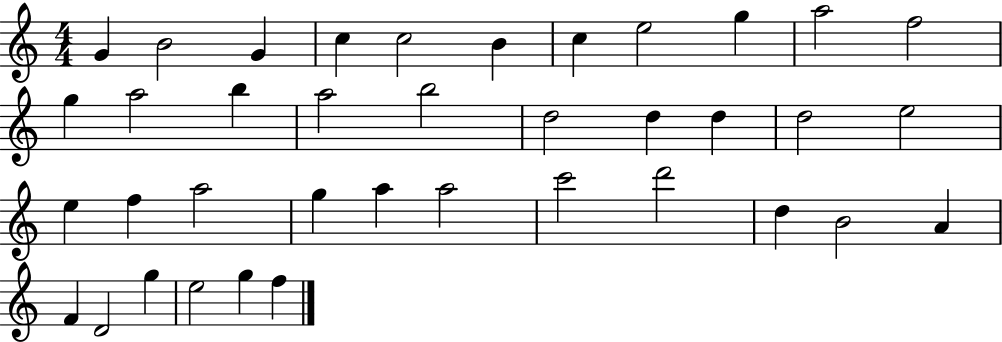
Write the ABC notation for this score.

X:1
T:
M:4/4
L:1/8
K:C
G2 B4 G2 | c2 c4 B2 | c2 e4 g2 | a4 f4 |
g2 a4 b2 | a4 b4 | d4 d2 d2 | d4 e4 |
e2 f2 a4 | g2 a2 a4 | c'4 d'4 | d2 B4 A2 |
F2 D4 g2 | e4 g2 f2 |]